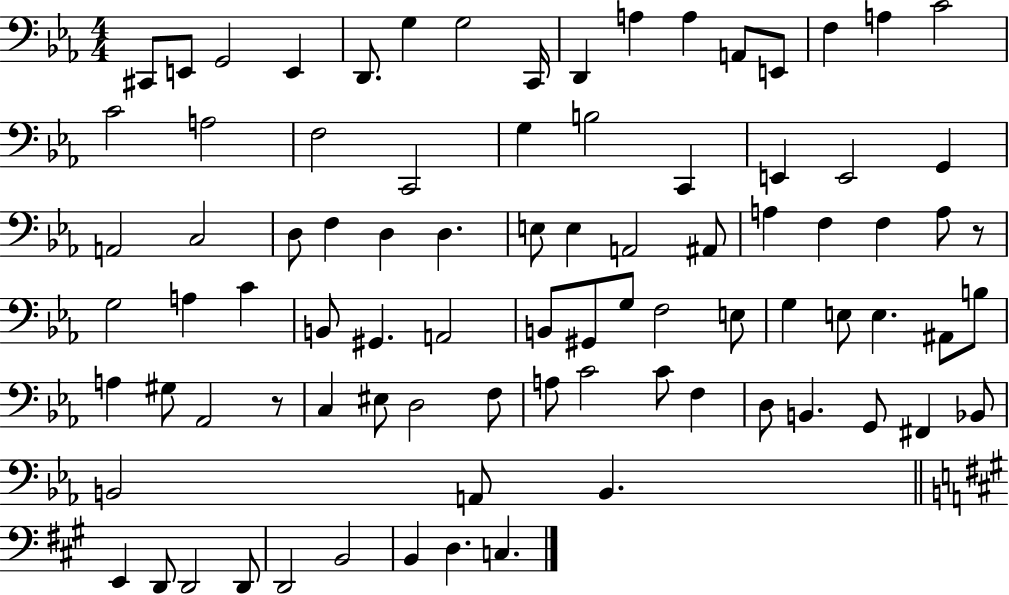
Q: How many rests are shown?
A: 2